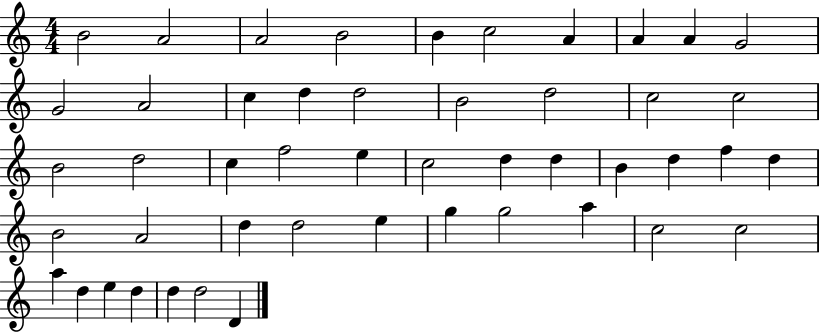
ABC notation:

X:1
T:
M:4/4
L:1/8
K:C
B4 A4 | A4 B4 | B2 c4 A2 | A2 A2 G4 |
G4 A4 | c2 d2 d4 | B4 d4 | c4 c4 |
B4 d4 | c2 f4 e2 | c4 d2 d2 | B2 d2 f2 d2 |
B4 A4 | d2 d4 e2 | g2 g4 a2 | c4 c4 |
a2 d2 e2 d2 | d2 d4 D2 |]